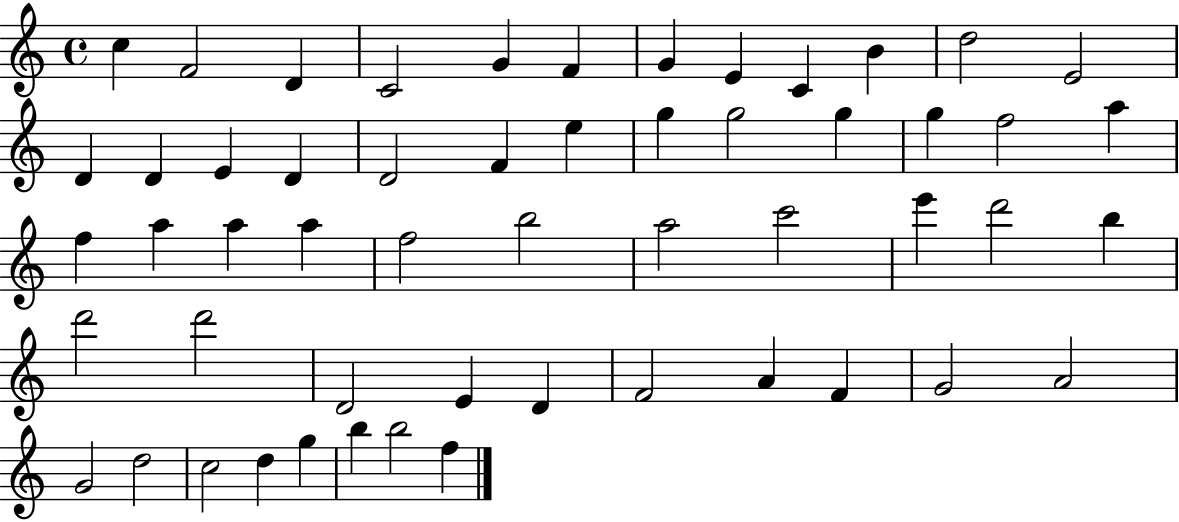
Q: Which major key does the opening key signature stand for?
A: C major